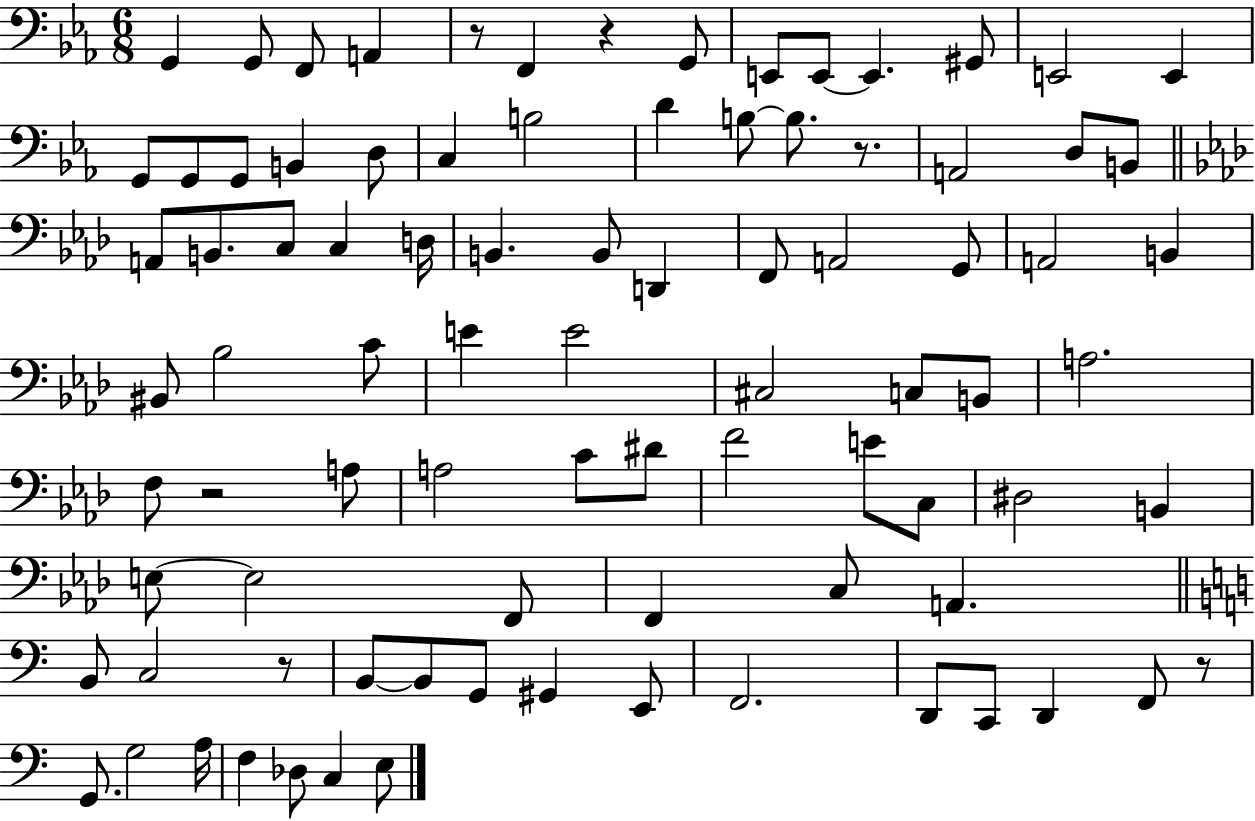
{
  \clef bass
  \numericTimeSignature
  \time 6/8
  \key ees \major
  g,4 g,8 f,8 a,4 | r8 f,4 r4 g,8 | e,8 e,8~ e,4. gis,8 | e,2 e,4 | \break g,8 g,8 g,8 b,4 d8 | c4 b2 | d'4 b8~ b8. r8. | a,2 d8 b,8 | \break \bar "||" \break \key aes \major a,8 b,8. c8 c4 d16 | b,4. b,8 d,4 | f,8 a,2 g,8 | a,2 b,4 | \break bis,8 bes2 c'8 | e'4 e'2 | cis2 c8 b,8 | a2. | \break f8 r2 a8 | a2 c'8 dis'8 | f'2 e'8 c8 | dis2 b,4 | \break e8~ e2 f,8 | f,4 c8 a,4. | \bar "||" \break \key c \major b,8 c2 r8 | b,8~ b,8 g,8 gis,4 e,8 | f,2. | d,8 c,8 d,4 f,8 r8 | \break g,8. g2 a16 | f4 des8 c4 e8 | \bar "|."
}